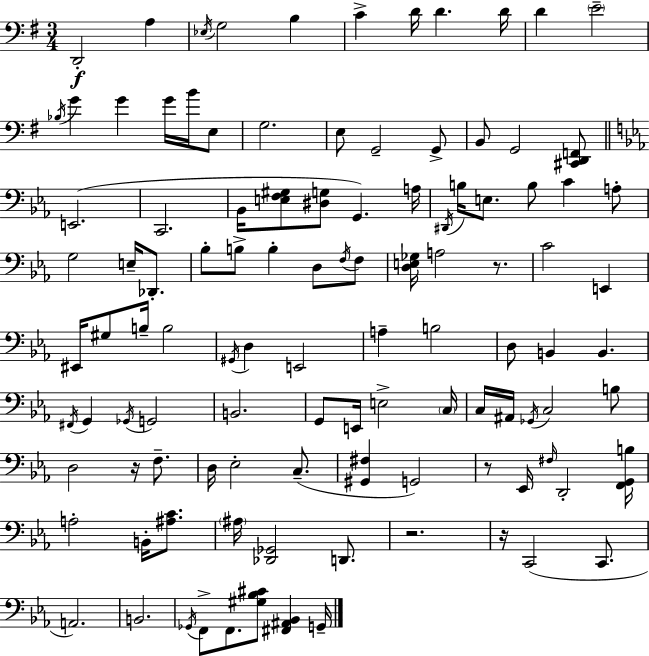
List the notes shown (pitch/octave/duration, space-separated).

D2/h A3/q {Eb3/s} G3/h B3/q C4/q D4/s D4/q. D4/s D4/q E4/h {Bb3/s} G4/q G4/q G4/s B4/s E3/e G3/h. E3/e G2/h G2/e B2/e G2/h [C#2,D2,F2]/e E2/h. C2/h. Bb2/s [E3,F3,G#3]/e [D#3,G3]/e G2/q. A3/s {D#2/s} B3/s E3/e. B3/e C4/q A3/e G3/h E3/s Db2/e. Bb3/e B3/e B3/q D3/e {F3/s} F3/e [D3,E3,Gb3]/s A3/h R/e. C4/h E2/q E#2/s G#3/e B3/s B3/h {G#2/s} D3/q E2/h A3/q B3/h D3/e B2/q B2/q. {F#2/s} G2/q {Gb2/s} G2/h B2/h. G2/e E2/s E3/h C3/s C3/s A#2/s {Gb2/s} C3/h B3/e D3/h R/s F3/e. D3/s Eb3/h C3/e. [G#2,F#3]/q G2/h R/e Eb2/s {F#3/s} D2/h [F2,G2,B3]/s A3/h B2/s [A#3,C4]/e. A#3/s [Db2,Gb2]/h D2/e. R/h. R/s C2/h C2/e. A2/h. B2/h. {Gb2/s} F2/e F2/e. [G#3,Bb3,C#4]/e [F#2,A#2,Bb2]/q G2/s